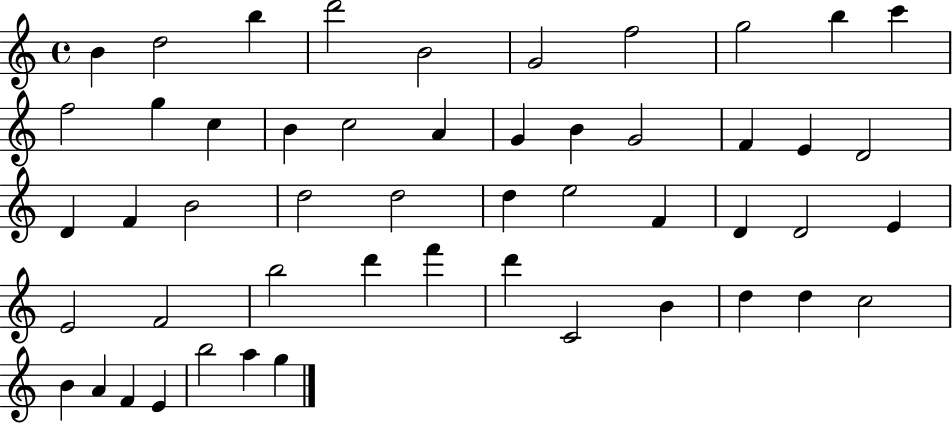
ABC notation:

X:1
T:
M:C
L:1/8
K:C
B2 d4 b2 | d'4 B4 | G4 f4 | g4 b2 c'2 |
f4 g2 c2 | B2 c4 A2 | G2 B2 G4 | F2 E2 D4 |
D2 F2 B4 | d4 d4 | d2 e4 F2 | D2 D4 E2 |
E4 F4 | b4 d'2 f'2 | d'2 C4 B2 | d2 d2 c4 |
B2 A2 F2 E2 | b4 a2 g2 |]